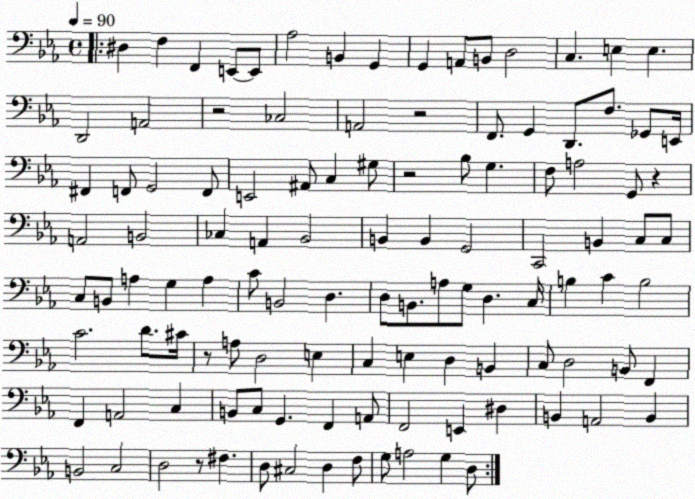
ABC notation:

X:1
T:
M:C
L:1/8
Q:1/4=90
K:Eb clef=bass
|: ^D,2 F,2 F,,2 =E,,- =E,, | A,4 =B,,2 G,,2 | G,,2 =A,, =B,, D,4 | C,3 =E,2 =E,3 |
D,,4 =A,,4 | z4 _C,4 | =A,,4 z4 | F,,3/2 G,,2 D,,3/2 F,3/2 _G,, =E,,/2 |
^F,,2 =F,, G,,4 =F,, | =E,,4 ^A,, C,2 ^G, | z4 B, G,3 | F, =A,4 G,, z2 |
=A,,4 =B,,4 | _C,2 =A,,2 B,,4 | =B,,2 =B,,2 G,,4 | C,,4 =B,,2 C, C, |
C, =B,, =A,2 G,2 =A,2 | C =B,,4 D,3 | D, =B,,3/2 =A, G, D,3 C,/2 | =B,2 C2 =B,4 |
C6 D3/2 ^C/2 | z =A, D,4 =E,2 | C,2 =E,2 D,2 =B,,2 | C, D,4 =B,, F,,2 |
F,,2 =A,,4 C,2 | =B,, C, G,,3 F,,2 =A,, | F,,4 =E,,2 ^D,2 | =B,,2 =A,,4 =B,,2 |
=B,,4 C,4 | D,4 z ^F,3 | D, ^C,4 D,2 F, | G, =A,4 G,2 D, :|